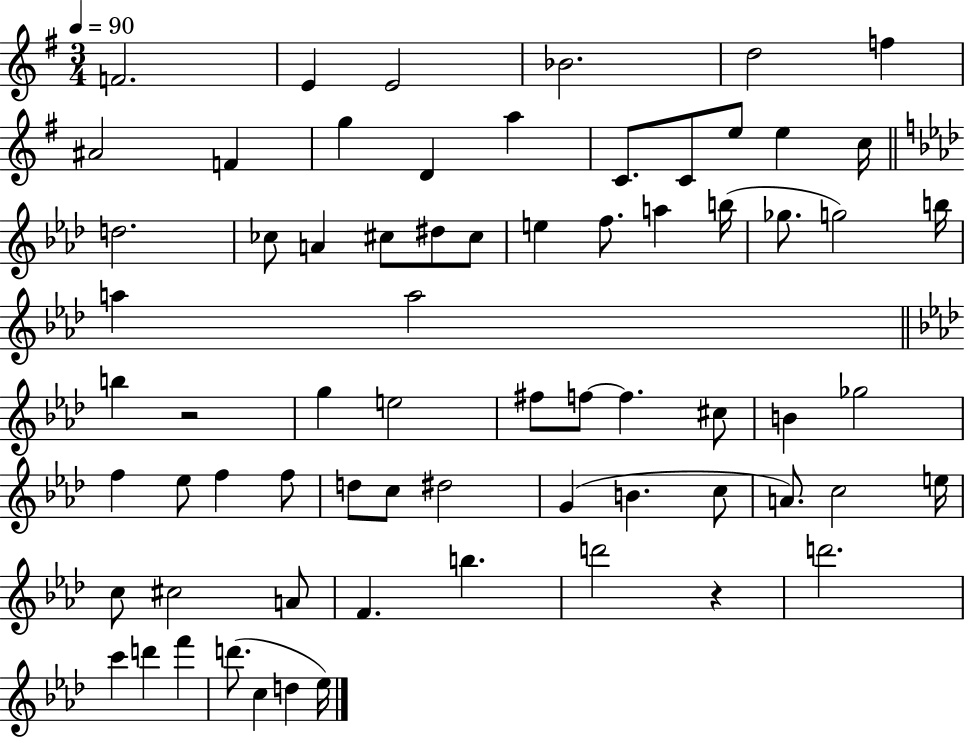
{
  \clef treble
  \numericTimeSignature
  \time 3/4
  \key g \major
  \tempo 4 = 90
  f'2. | e'4 e'2 | bes'2. | d''2 f''4 | \break ais'2 f'4 | g''4 d'4 a''4 | c'8. c'8 e''8 e''4 c''16 | \bar "||" \break \key aes \major d''2. | ces''8 a'4 cis''8 dis''8 cis''8 | e''4 f''8. a''4 b''16( | ges''8. g''2) b''16 | \break a''4 a''2 | \bar "||" \break \key f \minor b''4 r2 | g''4 e''2 | fis''8 f''8~ f''4. cis''8 | b'4 ges''2 | \break f''4 ees''8 f''4 f''8 | d''8 c''8 dis''2 | g'4( b'4. c''8 | a'8.) c''2 e''16 | \break c''8 cis''2 a'8 | f'4. b''4. | d'''2 r4 | d'''2. | \break c'''4 d'''4 f'''4 | d'''8.( c''4 d''4 ees''16) | \bar "|."
}